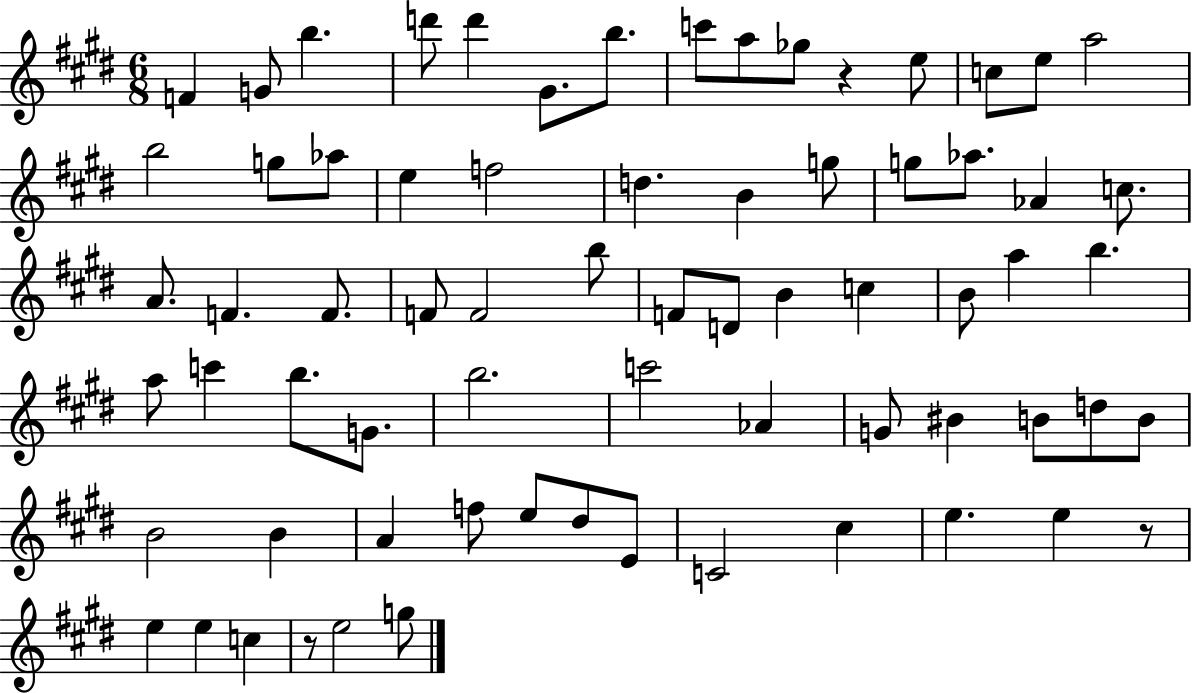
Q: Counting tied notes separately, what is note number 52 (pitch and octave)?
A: B4